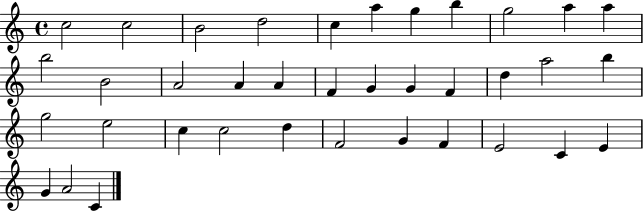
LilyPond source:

{
  \clef treble
  \time 4/4
  \defaultTimeSignature
  \key c \major
  c''2 c''2 | b'2 d''2 | c''4 a''4 g''4 b''4 | g''2 a''4 a''4 | \break b''2 b'2 | a'2 a'4 a'4 | f'4 g'4 g'4 f'4 | d''4 a''2 b''4 | \break g''2 e''2 | c''4 c''2 d''4 | f'2 g'4 f'4 | e'2 c'4 e'4 | \break g'4 a'2 c'4 | \bar "|."
}